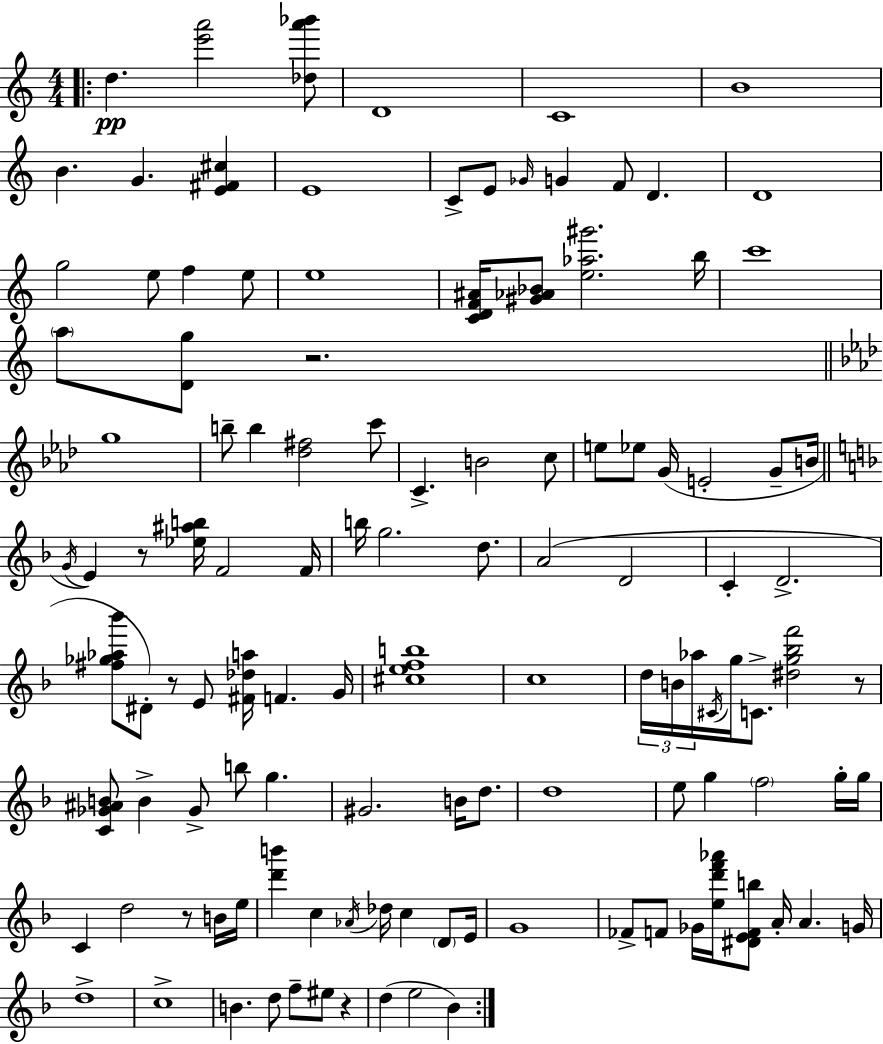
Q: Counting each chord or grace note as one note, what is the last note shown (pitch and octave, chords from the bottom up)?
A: Bb4